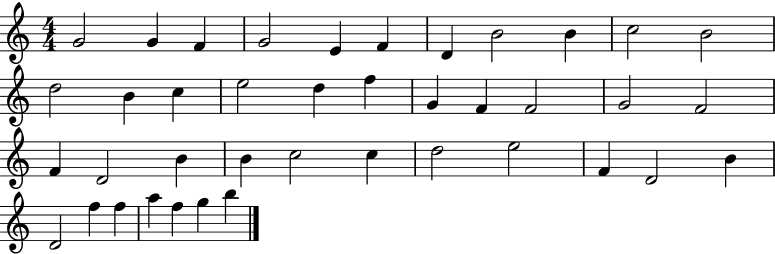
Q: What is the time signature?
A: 4/4